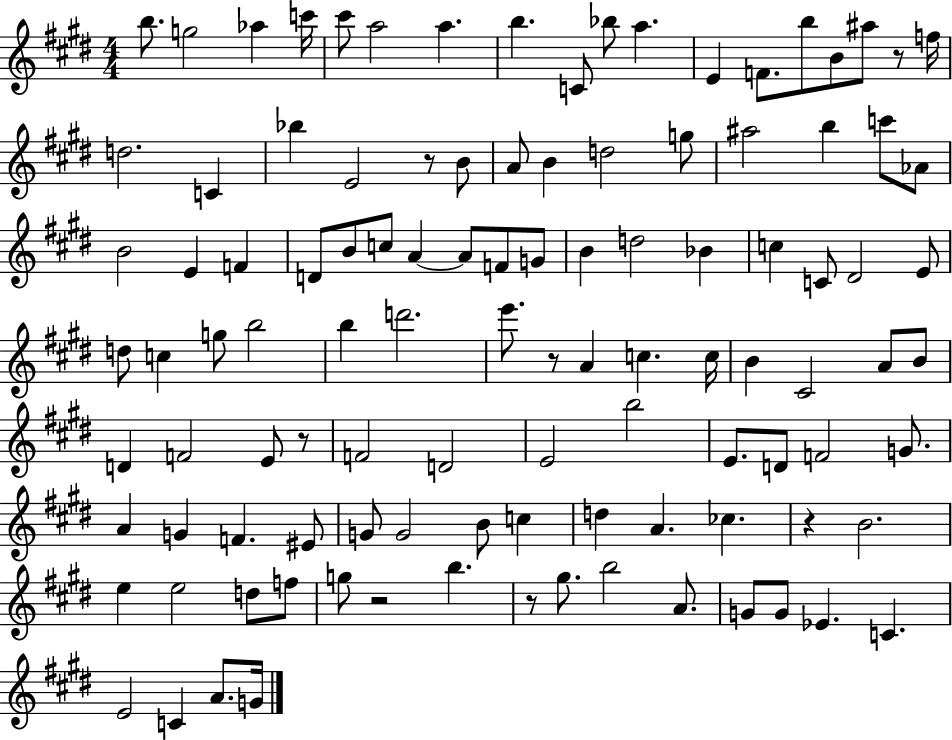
B5/e. G5/h Ab5/q C6/s C#6/e A5/h A5/q. B5/q. C4/e Bb5/e A5/q. E4/q F4/e. B5/e B4/e A#5/e R/e F5/s D5/h. C4/q Bb5/q E4/h R/e B4/e A4/e B4/q D5/h G5/e A#5/h B5/q C6/e Ab4/e B4/h E4/q F4/q D4/e B4/e C5/e A4/q A4/e F4/e G4/e B4/q D5/h Bb4/q C5/q C4/e D#4/h E4/e D5/e C5/q G5/e B5/h B5/q D6/h. E6/e. R/e A4/q C5/q. C5/s B4/q C#4/h A4/e B4/e D4/q F4/h E4/e R/e F4/h D4/h E4/h B5/h E4/e. D4/e F4/h G4/e. A4/q G4/q F4/q. E#4/e G4/e G4/h B4/e C5/q D5/q A4/q. Cb5/q. R/q B4/h. E5/q E5/h D5/e F5/e G5/e R/h B5/q. R/e G#5/e. B5/h A4/e. G4/e G4/e Eb4/q. C4/q. E4/h C4/q A4/e. G4/s